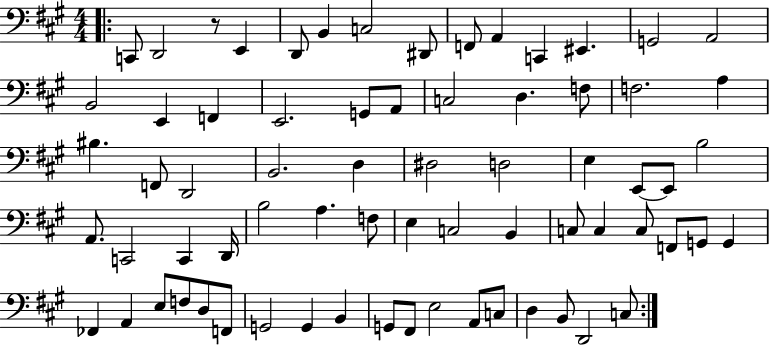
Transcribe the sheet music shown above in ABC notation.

X:1
T:
M:4/4
L:1/8
K:A clef=bass
|: =C,, D,,4 z E,,2 | D,, B,,2 =C,4 ^D,, | =F,, A,,2 =C,,2 ^E,,3 | =G,,4 A,,4 |
B,,4 E,,2 =F,,2 | E,,6 =G,, A,, | =C,4 D,3 =F, | =F,6 A,2 |
^B,3 =F,, D,,4 | B,,6 D,2 | ^D,4 =D,4 | E,2 E,,- E,, B,4 |
A,,3/2 =C,,4 =C,,2 D,,/2 | B,4 A,3 =F, | E,2 =C,4 B,,2 | =C, =C,2 =C, =F,, =G,, =G,,2 |
_F,,2 A,,2 E, =F, D, =F,, | =G,,4 =G,,2 B,,2 | =G,, F,, E,4 A,, =C, | D,2 B,, D,,4 =C, :|